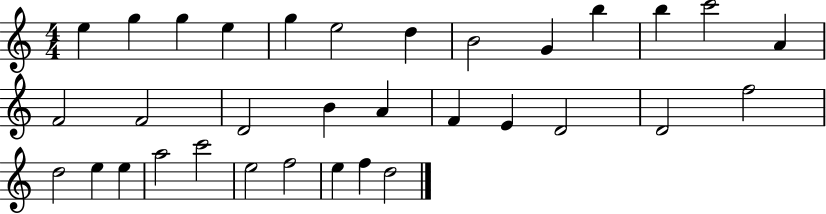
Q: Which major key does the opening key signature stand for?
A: C major